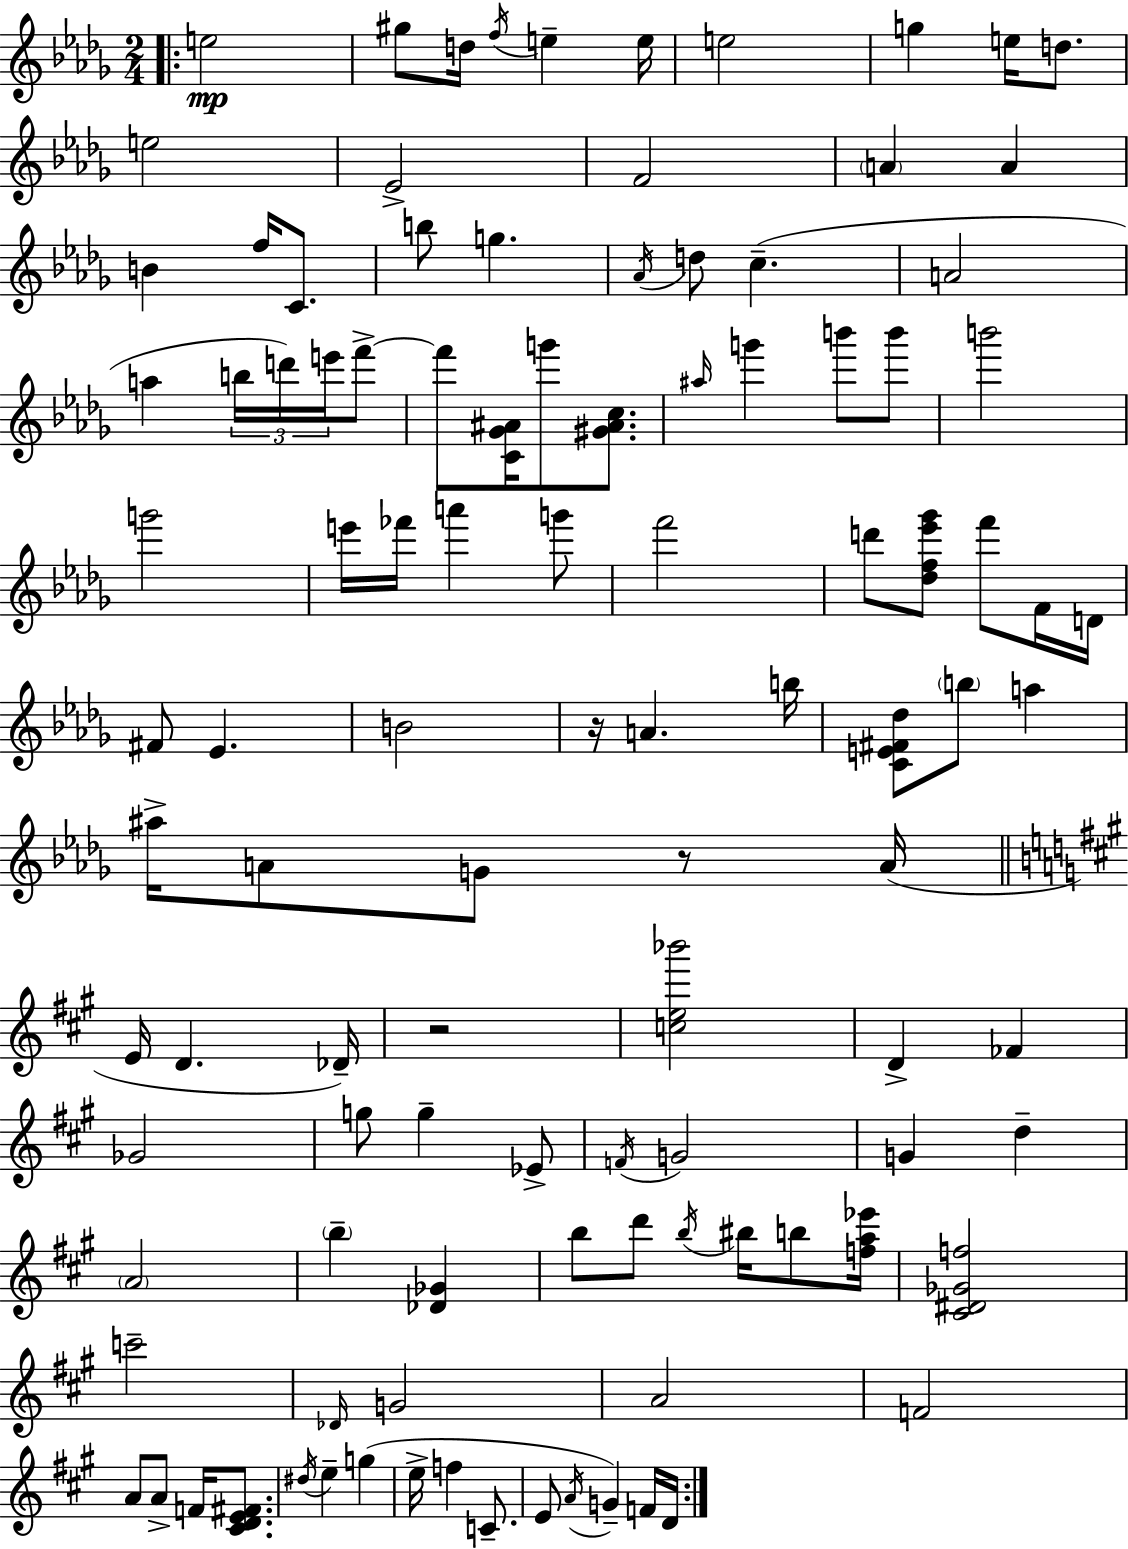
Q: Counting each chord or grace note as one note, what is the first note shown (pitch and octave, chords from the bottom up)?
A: E5